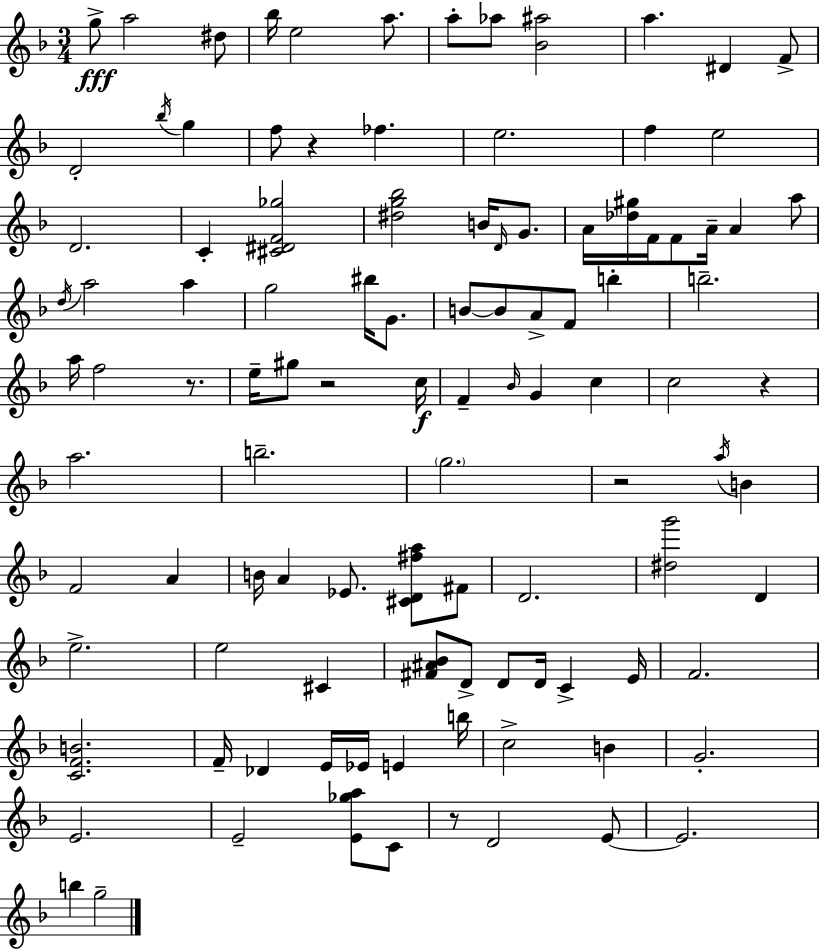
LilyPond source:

{
  \clef treble
  \numericTimeSignature
  \time 3/4
  \key f \major
  g''8->\fff a''2 dis''8 | bes''16 e''2 a''8. | a''8-. aes''8 <bes' ais''>2 | a''4. dis'4 f'8-> | \break d'2-. \acciaccatura { bes''16 } g''4 | f''8 r4 fes''4. | e''2. | f''4 e''2 | \break d'2. | c'4-. <cis' dis' f' ges''>2 | <dis'' g'' bes''>2 b'16 \grace { d'16 } g'8. | a'16 <des'' gis''>16 f'16 f'8 a'16-- a'4 a''8 | \break \acciaccatura { d''16 } a''2 a''4 | g''2 bis''16 g'8. | b'8~ b'8 a'8-> f'8 b''4-. | b''2.-- | \break a''16 f''2 r8. | e''16-- gis''8 r2 c''16\f | f'4-- \grace { bes'16 } g'4 c''4 | c''2 r4 | \break a''2. | b''2.-- | \parenthesize g''2. | r2 \acciaccatura { a''16 } b'4 | \break f'2 a'4 | b'16 a'4 ees'8. <cis' d' fis'' a''>8 fis'8 | d'2. | <dis'' g'''>2 d'4 | \break e''2.-> | e''2 cis'4 | <fis' ais' bes'>8 d'8-> d'8 d'16 c'4-> e'16 | f'2. | \break <c' f' b'>2. | f'16-- des'4 e'16 ees'16 e'4 b''16 | c''2-> b'4 | g'2.-. | \break e'2. | e'2-- <e' ges'' a''>8 c'8 | r8 d'2 e'8~ | e'2. | \break b''4 g''2-- | \bar "|."
}